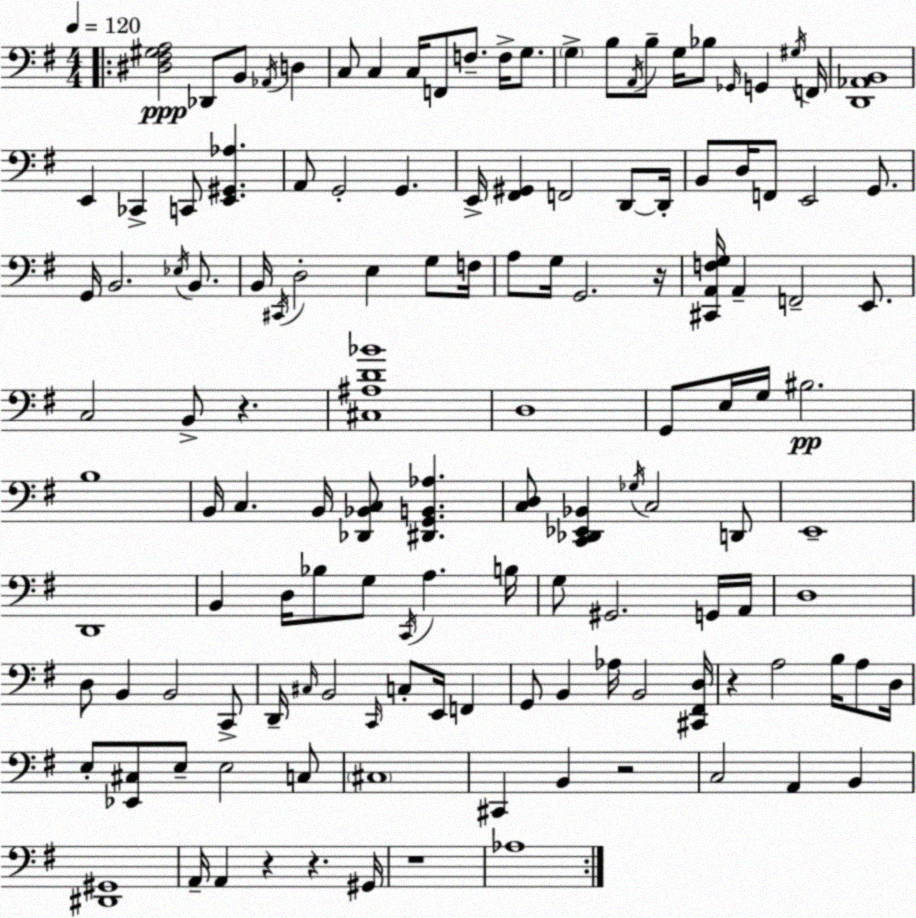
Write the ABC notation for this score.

X:1
T:
M:4/4
L:1/8
Q:1/4=120
K:G clef=bass
|: !ppp![^D,F,^G,A,]4 _D,, B,, {/_A,,/2} =D,2 | C, C,2 C,/2 =F,, !tenuto!=F,3/2 !accent!=F,/2 G,3/2 | !accent!G,2 B, {/A,,/2} !tenuto!B, G,/2 _B, {_G,,/2} =G,,2 {/^G,/2} =F,,/2 | [D,,_A,,B,,]8 |
E,,2 !accent!_C,,2 =C,, [E,,^G,,_A,]3 | A,, .G,,4 G,,3 | !accent!E,,/2 [F,,^G,,]2 =F,,4 D,,- .D,,/2 | B,, D,/2 =F,, E,,4 G,,3/2 |
G,,/2 B,,6 {/_E,/2} B,,3/2 | B,,/2 {/^C,,/2} .D,4 E,2 G, =F,/2 | A, G,/2 G,,6 z/2 | [^C,,A,,=F,G,]/2 !tenuto!A,,2 !tenuto!=F,,4 E,,3/2 |
C,4 !accent!B,, z3 | [^C,^A,D_B]8 | D,8 | G,, E,/2 G,/2 !pp!^B,6 |
B,8 | B,,/2 C,3 B,,/2 [_D,,_B,,C,] [^D,,G,,=B,,_A,]3 | [C,D,] [C,,_D,,_E,,_B,,]2 {/_G,/2} C,4 =D,, | !tenuto!E,,8 |
D,,8 | B,,2 D,/2 _B, G, {/C,,/2} A,3 =B,/2 | G, ^G,,6 =G,,/2 A,,/2 | D,8 |
D, B,,2 B,,4 !accent!C,, | !tenuto!D,,/2 {^C,/2} B,,4 {=C,,/2} .=C, E,,/2 =F,,2 | G,, B,,2 _A,/2 B,,4 [^C,,F,,D,]/2 | z2 A,4 B,/2 A, D,/2 |
.E, [_E,,^C,] !tenuto!=E, =E,4 =C, | ^C,8 | ^C,,2 B,,2 z4 | C,4 A,,2 B,,2 |
[^D,,^G,,]8 | !tenuto!A,,/2 A,,2 z2 z3 ^G,,/2 | z8 | _A,8 :|